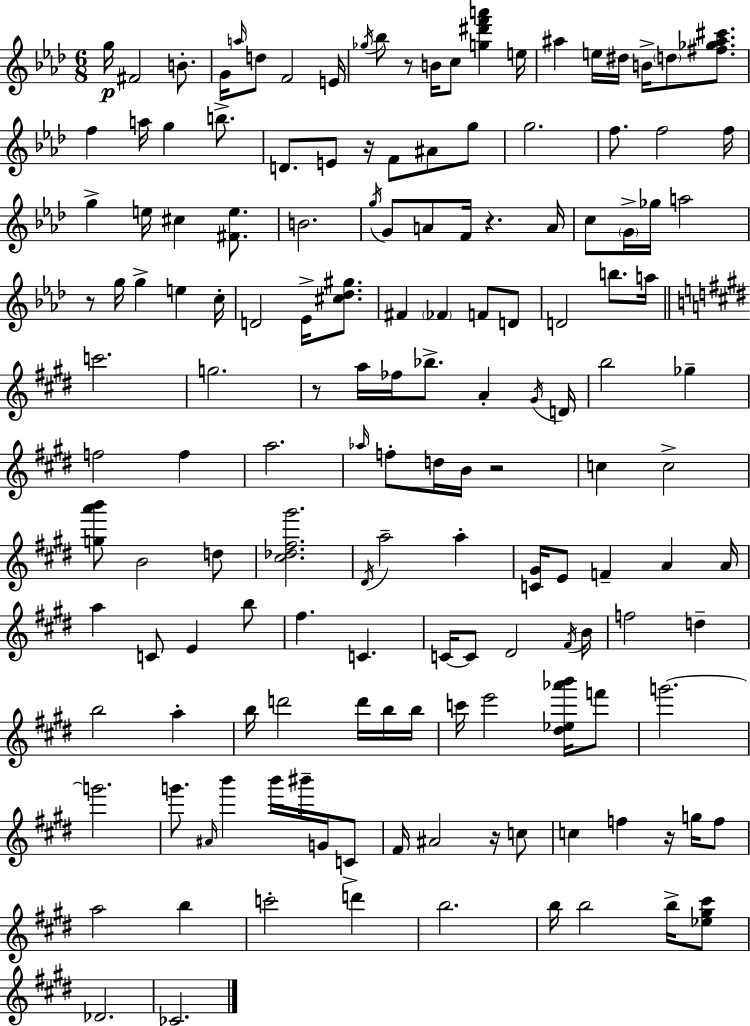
{
  \clef treble
  \numericTimeSignature
  \time 6/8
  \key aes \major
  g''16\p fis'2 b'8.-. | g'16 \grace { a''16 } d''8 f'2 e'16 | \acciaccatura { ges''16 } bes''8 r8 b'16 c''8 <g'' dis''' f''' a'''>4 e''16 | ais''4 e''16 dis''16 b'16-> \parenthesize d''8 <fis'' ges'' ais'' cis'''>8. | \break f''4 a''16 g''4 b''8.-> | d'8. e'8 r16 f'8 ais'8 g''8 | g''2. | f''8. f''2 f''16 | \break g''4-> e''16 cis''4 <fis' e''>8. | b'2. | \acciaccatura { g''16 } g'8 a'8 f'16 r4. a'16 | c''8 \parenthesize g'16-> ges''16 a''2 | \break r8 g''16 g''4-> e''4 c''16-. | d'2 ees'16-> <cis'' des'' gis''>8. | fis'4 \parenthesize fes'4 f'8 d'8 | d'2 b''8. a''16 | \break \bar "||" \break \key e \major c'''2. | g''2. | r8 a''16 fes''16 bes''8.-> a'4-. \acciaccatura { gis'16 } d'16 | b''2 ges''4-- | \break f''2 f''4 | a''2. | \grace { aes''16 } f''8-. d''16 b'16 r2 | c''4 c''2-> | \break <g'' a''' b'''>8 b'2 d''8 | <cis'' des'' fis'' gis'''>2. | \acciaccatura { dis'16 } a''2-- a''4-. | <c' gis'>16 e'8 f'4-- a'4 a'16 | \break a''4 c'8 e'4 b''8 | fis''4. c'4. | c'16~ c'8 dis'2 \acciaccatura { fis'16 } b'16 | f''2 d''4-- | \break b''2 a''4-. | b''16 d'''2 d'''16 b''16 b''16 | c'''16 e'''2 <dis'' ees'' aes''' b'''>16 f'''8 | g'''2.~ | \break g'''2. | g'''8. \grace { ais'16 } b'''4 b'''16 bis'''16-- g'16 c'8-> | fis'16 ais'2 r16 c''8 | c''4 f''4 r16 g''16 f''8 | \break a''2 b''4 | c'''2-. d'''4 | b''2. | b''16 b''2 b''16-> <ees'' gis'' cis'''>8 | \break des'2. | ces'2. | \bar "|."
}